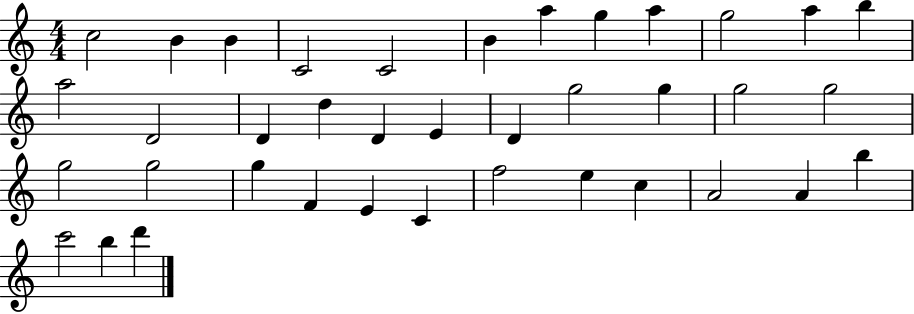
X:1
T:
M:4/4
L:1/8
K:C
c4 B2 B2 | C4 C4 | B2 a2 g2 a2 | g4 a2 b2 |
a4 D4 | D2 d2 D2 E2 | D2 g4 g2 | g4 g4 |
g4 g4 | g2 F2 E2 C2 | f4 e2 c2 | A4 A2 b2 |
c'4 b2 d'2 |]